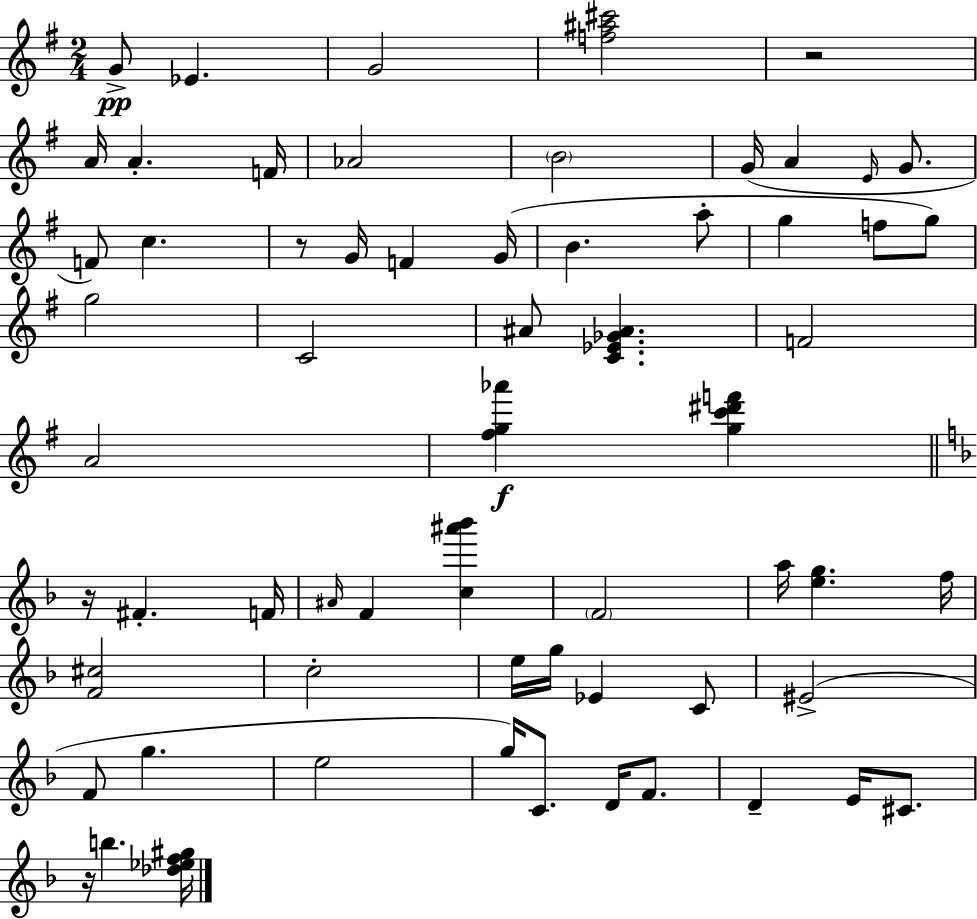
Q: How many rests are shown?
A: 4